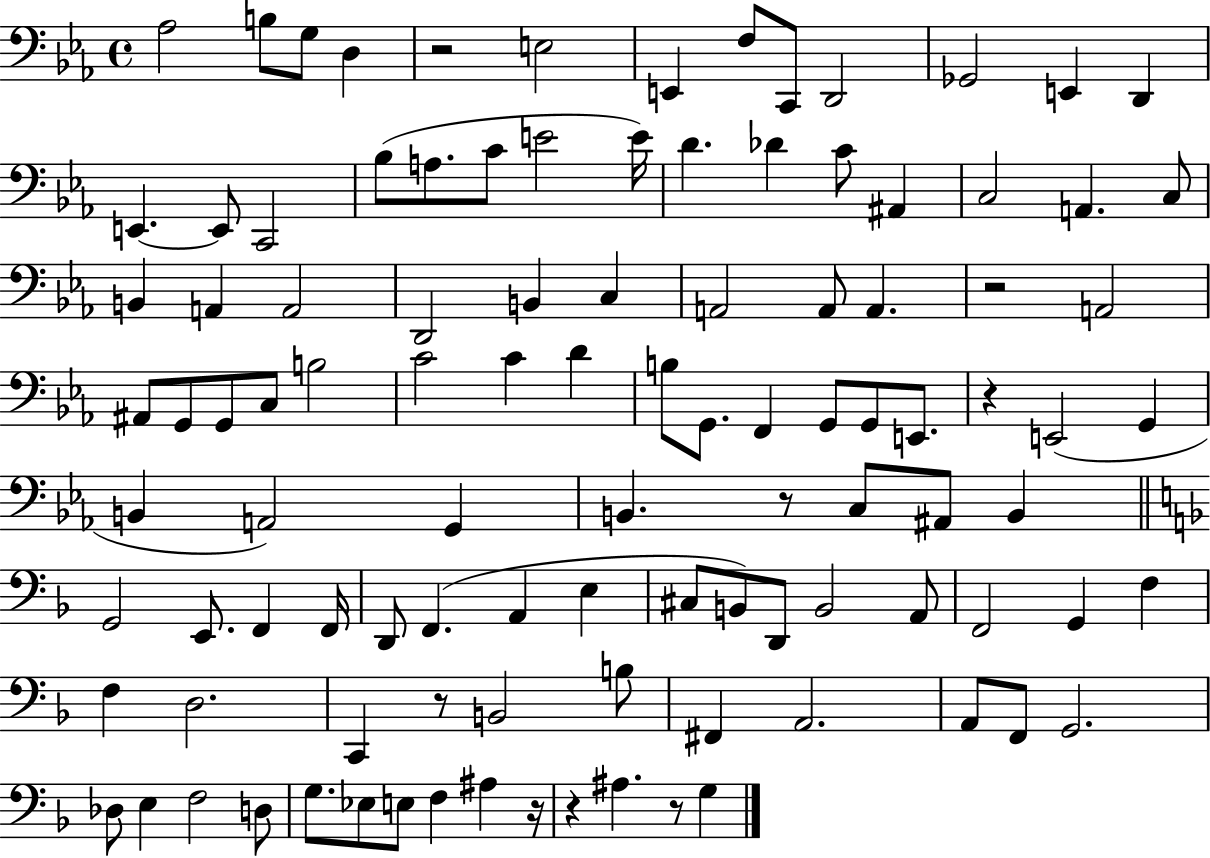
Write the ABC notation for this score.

X:1
T:
M:C
L:1/8
K:Eb clef=bass
A,4 =B, G, D,2 | z4 =E,4 | =E,,2 F, C,, D,,4 | _G,,4 =E,,2 D,,2 |
=E,,3- =E,, C,,4 | (B, =A,3/2 C =E4 =E/2) | D3 _D2 C ^A,,2 | C,4 =A,,3 C, |
=B,,2 =A,,2 =A,,4 | D,,4 =B,,2 C,2 | =A,,4 =A,, =A,,3 | z4 =A,,4 |
^A,, G,, G,, C, =B,4 | C4 C2 D2 | =B, G,,3/2 F,,2 G,, G,, =E,,3/2 | z2 (=E,,4 G,,2 |
=B,,2 =A,,4) G,,2 | =B,,3 z C, ^A,, =B,,2 ||
K:Dm clef=bass
G,,4 E,,3/2 F,,2 F,,/2 | D,, (F,,3 A,,2 E,2 | ^C, =B,,) D,, =B,,4 A,, | F,,4 G,,2 F,2 |
F,2 D,6 | C,,2 z =B,,4 =B, | ^F,,2 A,,6 | A,, F,, G,,6 |
_D, E,2 F,4 =D, | G,3/2 _E, =E, F,2 ^A,2 z/2 | z2 ^A,3 z G,2 |]